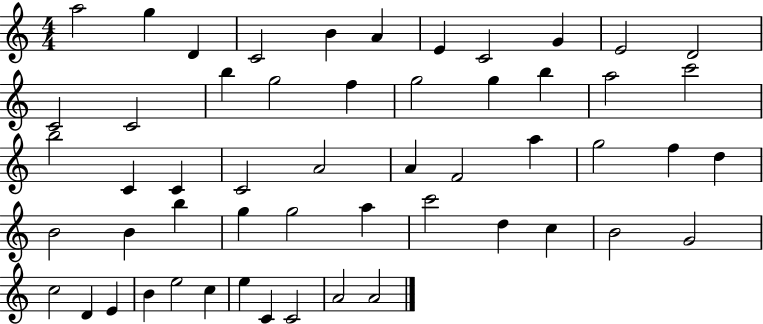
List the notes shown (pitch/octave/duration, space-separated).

A5/h G5/q D4/q C4/h B4/q A4/q E4/q C4/h G4/q E4/h D4/h C4/h C4/h B5/q G5/h F5/q G5/h G5/q B5/q A5/h C6/h B5/h C4/q C4/q C4/h A4/h A4/q F4/h A5/q G5/h F5/q D5/q B4/h B4/q B5/q G5/q G5/h A5/q C6/h D5/q C5/q B4/h G4/h C5/h D4/q E4/q B4/q E5/h C5/q E5/q C4/q C4/h A4/h A4/h